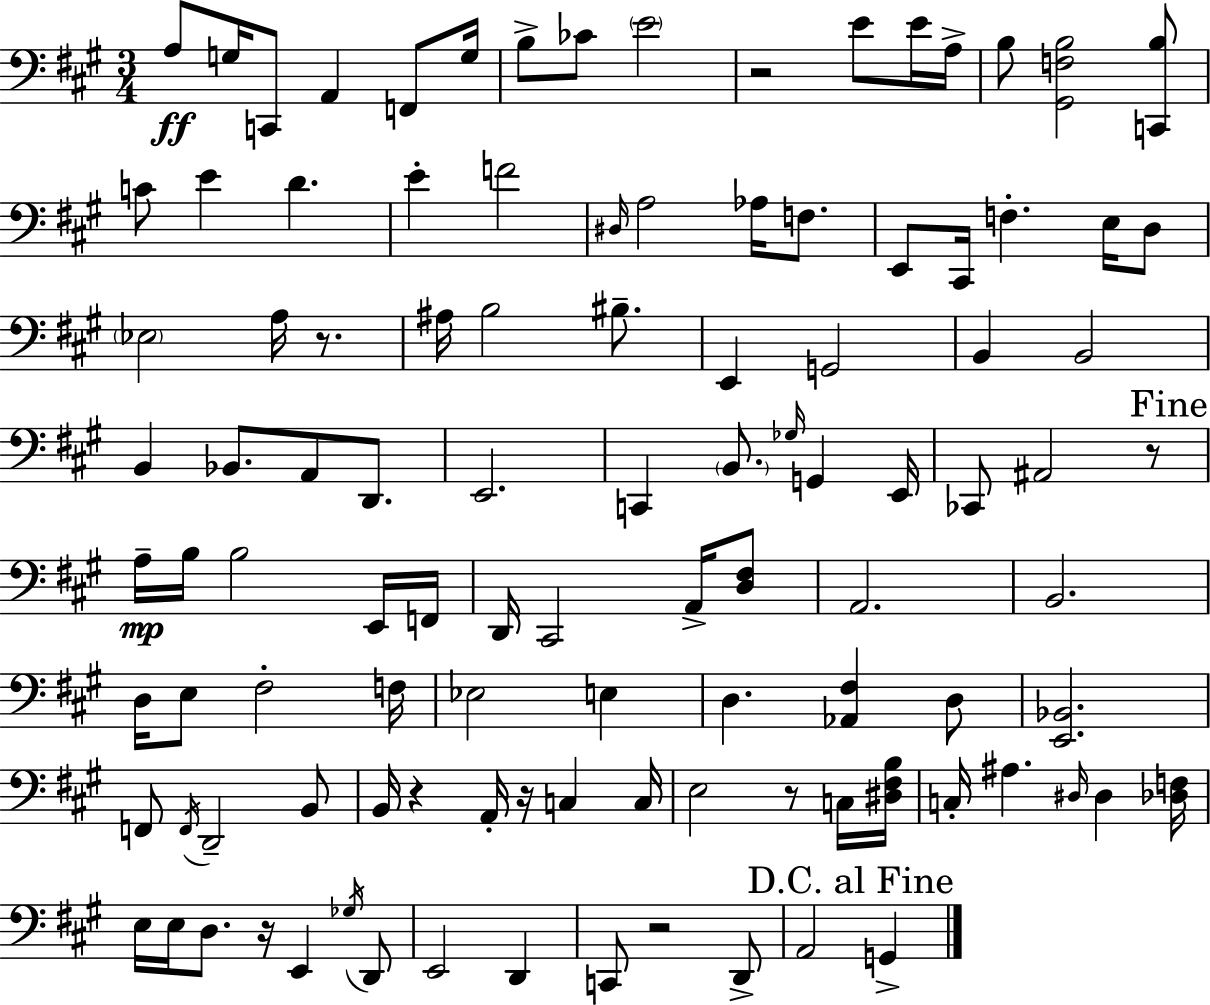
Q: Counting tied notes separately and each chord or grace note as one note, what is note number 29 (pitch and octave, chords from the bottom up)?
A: D3